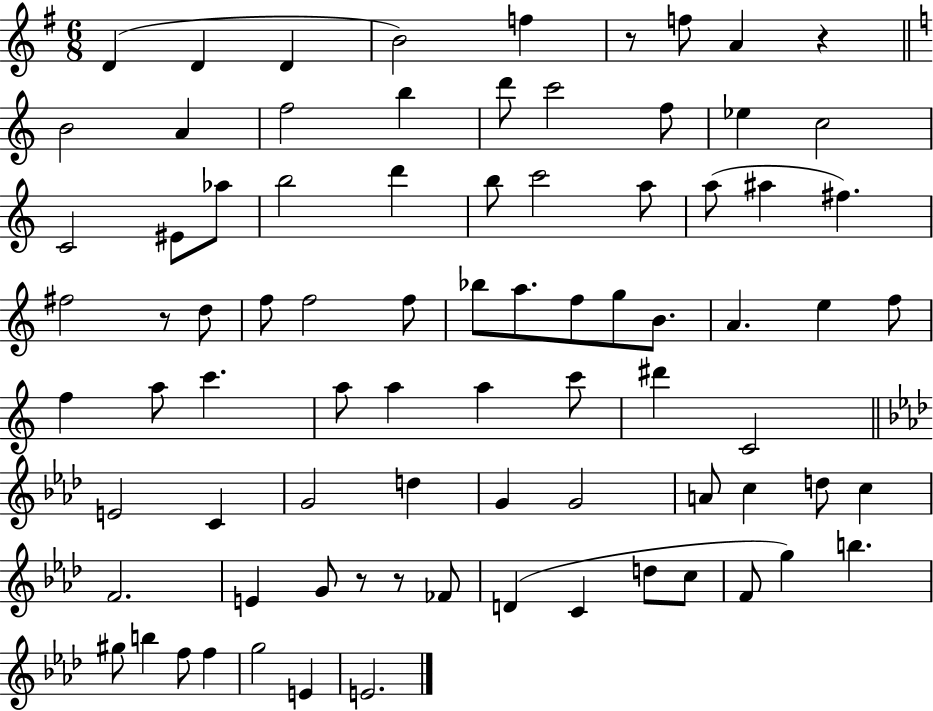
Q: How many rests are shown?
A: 5